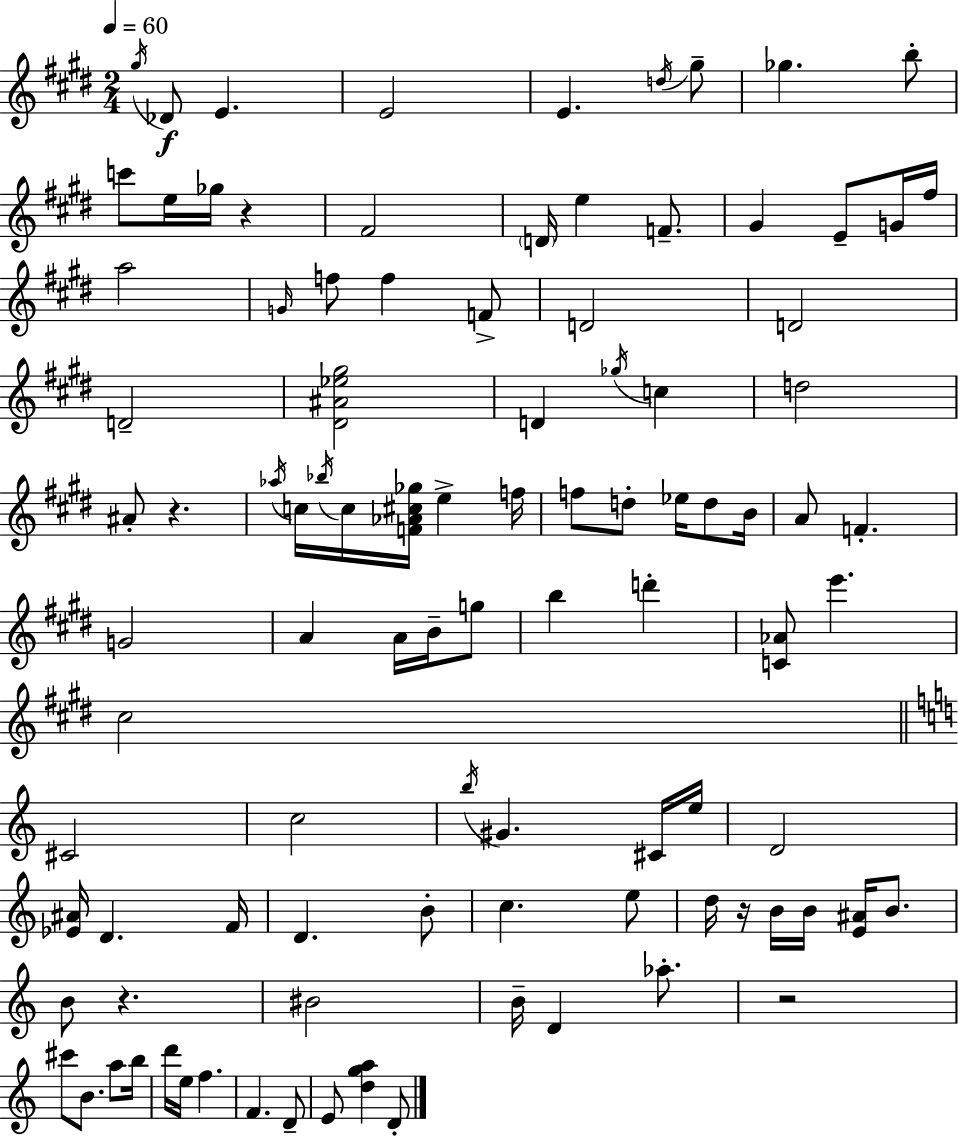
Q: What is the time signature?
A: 2/4